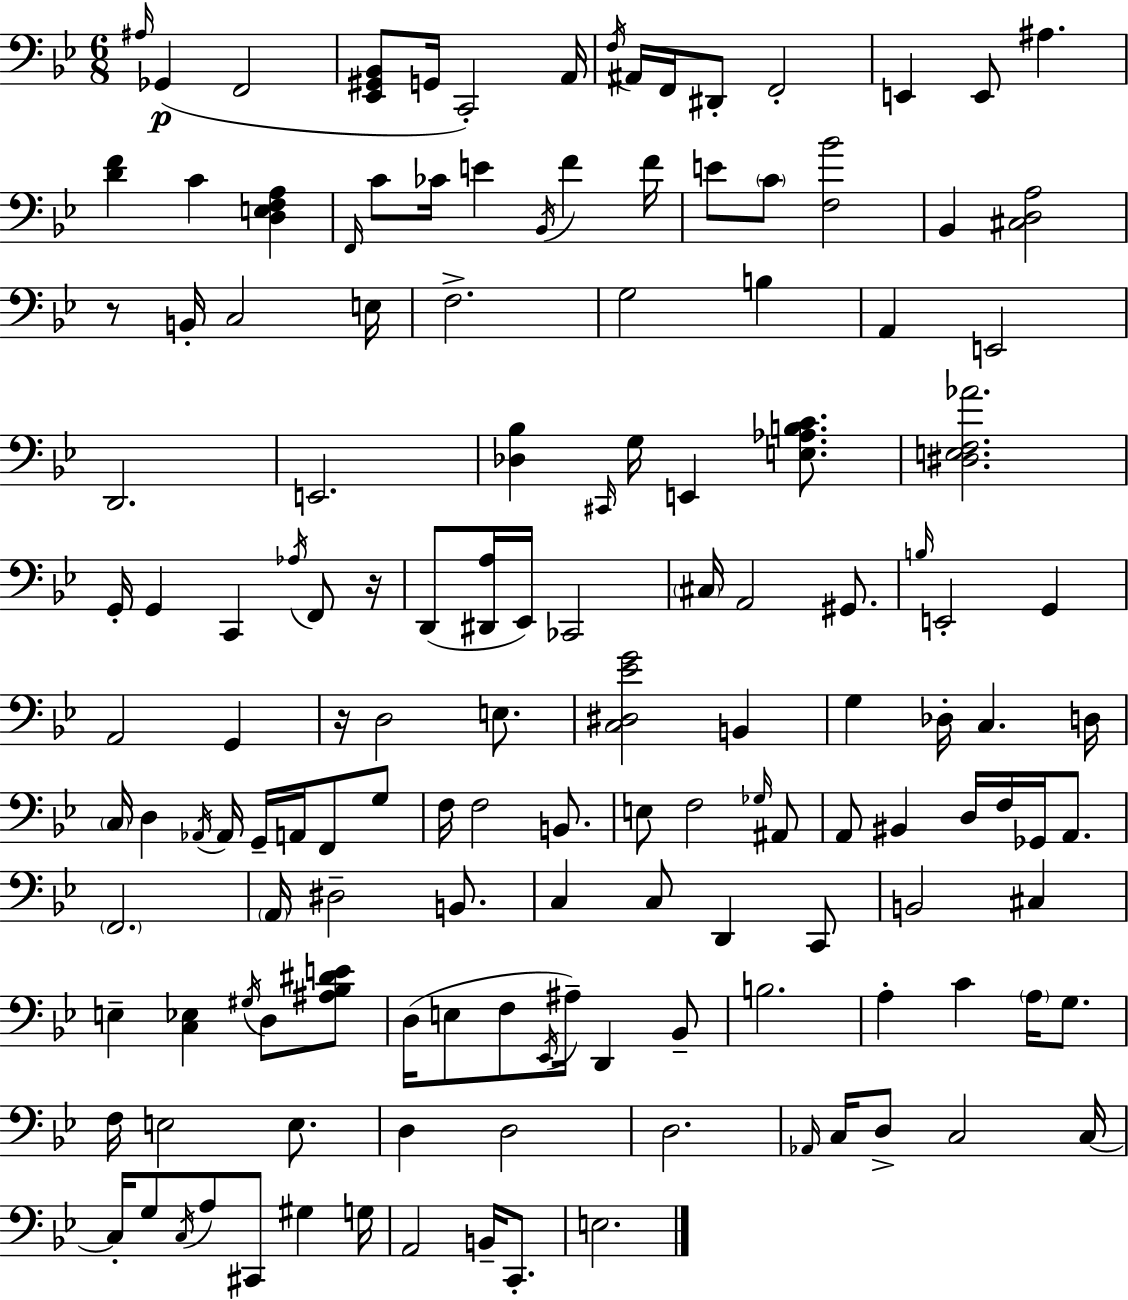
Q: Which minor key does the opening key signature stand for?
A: G minor